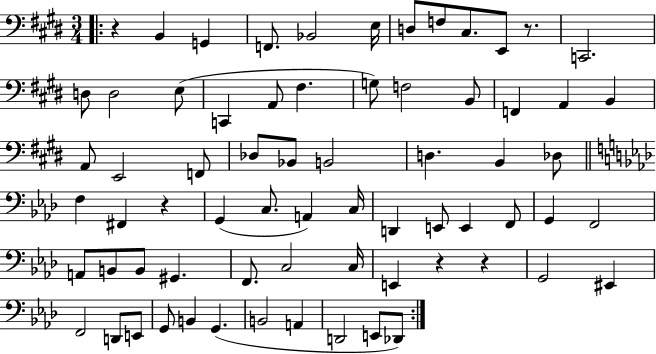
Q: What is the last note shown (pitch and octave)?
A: Db2